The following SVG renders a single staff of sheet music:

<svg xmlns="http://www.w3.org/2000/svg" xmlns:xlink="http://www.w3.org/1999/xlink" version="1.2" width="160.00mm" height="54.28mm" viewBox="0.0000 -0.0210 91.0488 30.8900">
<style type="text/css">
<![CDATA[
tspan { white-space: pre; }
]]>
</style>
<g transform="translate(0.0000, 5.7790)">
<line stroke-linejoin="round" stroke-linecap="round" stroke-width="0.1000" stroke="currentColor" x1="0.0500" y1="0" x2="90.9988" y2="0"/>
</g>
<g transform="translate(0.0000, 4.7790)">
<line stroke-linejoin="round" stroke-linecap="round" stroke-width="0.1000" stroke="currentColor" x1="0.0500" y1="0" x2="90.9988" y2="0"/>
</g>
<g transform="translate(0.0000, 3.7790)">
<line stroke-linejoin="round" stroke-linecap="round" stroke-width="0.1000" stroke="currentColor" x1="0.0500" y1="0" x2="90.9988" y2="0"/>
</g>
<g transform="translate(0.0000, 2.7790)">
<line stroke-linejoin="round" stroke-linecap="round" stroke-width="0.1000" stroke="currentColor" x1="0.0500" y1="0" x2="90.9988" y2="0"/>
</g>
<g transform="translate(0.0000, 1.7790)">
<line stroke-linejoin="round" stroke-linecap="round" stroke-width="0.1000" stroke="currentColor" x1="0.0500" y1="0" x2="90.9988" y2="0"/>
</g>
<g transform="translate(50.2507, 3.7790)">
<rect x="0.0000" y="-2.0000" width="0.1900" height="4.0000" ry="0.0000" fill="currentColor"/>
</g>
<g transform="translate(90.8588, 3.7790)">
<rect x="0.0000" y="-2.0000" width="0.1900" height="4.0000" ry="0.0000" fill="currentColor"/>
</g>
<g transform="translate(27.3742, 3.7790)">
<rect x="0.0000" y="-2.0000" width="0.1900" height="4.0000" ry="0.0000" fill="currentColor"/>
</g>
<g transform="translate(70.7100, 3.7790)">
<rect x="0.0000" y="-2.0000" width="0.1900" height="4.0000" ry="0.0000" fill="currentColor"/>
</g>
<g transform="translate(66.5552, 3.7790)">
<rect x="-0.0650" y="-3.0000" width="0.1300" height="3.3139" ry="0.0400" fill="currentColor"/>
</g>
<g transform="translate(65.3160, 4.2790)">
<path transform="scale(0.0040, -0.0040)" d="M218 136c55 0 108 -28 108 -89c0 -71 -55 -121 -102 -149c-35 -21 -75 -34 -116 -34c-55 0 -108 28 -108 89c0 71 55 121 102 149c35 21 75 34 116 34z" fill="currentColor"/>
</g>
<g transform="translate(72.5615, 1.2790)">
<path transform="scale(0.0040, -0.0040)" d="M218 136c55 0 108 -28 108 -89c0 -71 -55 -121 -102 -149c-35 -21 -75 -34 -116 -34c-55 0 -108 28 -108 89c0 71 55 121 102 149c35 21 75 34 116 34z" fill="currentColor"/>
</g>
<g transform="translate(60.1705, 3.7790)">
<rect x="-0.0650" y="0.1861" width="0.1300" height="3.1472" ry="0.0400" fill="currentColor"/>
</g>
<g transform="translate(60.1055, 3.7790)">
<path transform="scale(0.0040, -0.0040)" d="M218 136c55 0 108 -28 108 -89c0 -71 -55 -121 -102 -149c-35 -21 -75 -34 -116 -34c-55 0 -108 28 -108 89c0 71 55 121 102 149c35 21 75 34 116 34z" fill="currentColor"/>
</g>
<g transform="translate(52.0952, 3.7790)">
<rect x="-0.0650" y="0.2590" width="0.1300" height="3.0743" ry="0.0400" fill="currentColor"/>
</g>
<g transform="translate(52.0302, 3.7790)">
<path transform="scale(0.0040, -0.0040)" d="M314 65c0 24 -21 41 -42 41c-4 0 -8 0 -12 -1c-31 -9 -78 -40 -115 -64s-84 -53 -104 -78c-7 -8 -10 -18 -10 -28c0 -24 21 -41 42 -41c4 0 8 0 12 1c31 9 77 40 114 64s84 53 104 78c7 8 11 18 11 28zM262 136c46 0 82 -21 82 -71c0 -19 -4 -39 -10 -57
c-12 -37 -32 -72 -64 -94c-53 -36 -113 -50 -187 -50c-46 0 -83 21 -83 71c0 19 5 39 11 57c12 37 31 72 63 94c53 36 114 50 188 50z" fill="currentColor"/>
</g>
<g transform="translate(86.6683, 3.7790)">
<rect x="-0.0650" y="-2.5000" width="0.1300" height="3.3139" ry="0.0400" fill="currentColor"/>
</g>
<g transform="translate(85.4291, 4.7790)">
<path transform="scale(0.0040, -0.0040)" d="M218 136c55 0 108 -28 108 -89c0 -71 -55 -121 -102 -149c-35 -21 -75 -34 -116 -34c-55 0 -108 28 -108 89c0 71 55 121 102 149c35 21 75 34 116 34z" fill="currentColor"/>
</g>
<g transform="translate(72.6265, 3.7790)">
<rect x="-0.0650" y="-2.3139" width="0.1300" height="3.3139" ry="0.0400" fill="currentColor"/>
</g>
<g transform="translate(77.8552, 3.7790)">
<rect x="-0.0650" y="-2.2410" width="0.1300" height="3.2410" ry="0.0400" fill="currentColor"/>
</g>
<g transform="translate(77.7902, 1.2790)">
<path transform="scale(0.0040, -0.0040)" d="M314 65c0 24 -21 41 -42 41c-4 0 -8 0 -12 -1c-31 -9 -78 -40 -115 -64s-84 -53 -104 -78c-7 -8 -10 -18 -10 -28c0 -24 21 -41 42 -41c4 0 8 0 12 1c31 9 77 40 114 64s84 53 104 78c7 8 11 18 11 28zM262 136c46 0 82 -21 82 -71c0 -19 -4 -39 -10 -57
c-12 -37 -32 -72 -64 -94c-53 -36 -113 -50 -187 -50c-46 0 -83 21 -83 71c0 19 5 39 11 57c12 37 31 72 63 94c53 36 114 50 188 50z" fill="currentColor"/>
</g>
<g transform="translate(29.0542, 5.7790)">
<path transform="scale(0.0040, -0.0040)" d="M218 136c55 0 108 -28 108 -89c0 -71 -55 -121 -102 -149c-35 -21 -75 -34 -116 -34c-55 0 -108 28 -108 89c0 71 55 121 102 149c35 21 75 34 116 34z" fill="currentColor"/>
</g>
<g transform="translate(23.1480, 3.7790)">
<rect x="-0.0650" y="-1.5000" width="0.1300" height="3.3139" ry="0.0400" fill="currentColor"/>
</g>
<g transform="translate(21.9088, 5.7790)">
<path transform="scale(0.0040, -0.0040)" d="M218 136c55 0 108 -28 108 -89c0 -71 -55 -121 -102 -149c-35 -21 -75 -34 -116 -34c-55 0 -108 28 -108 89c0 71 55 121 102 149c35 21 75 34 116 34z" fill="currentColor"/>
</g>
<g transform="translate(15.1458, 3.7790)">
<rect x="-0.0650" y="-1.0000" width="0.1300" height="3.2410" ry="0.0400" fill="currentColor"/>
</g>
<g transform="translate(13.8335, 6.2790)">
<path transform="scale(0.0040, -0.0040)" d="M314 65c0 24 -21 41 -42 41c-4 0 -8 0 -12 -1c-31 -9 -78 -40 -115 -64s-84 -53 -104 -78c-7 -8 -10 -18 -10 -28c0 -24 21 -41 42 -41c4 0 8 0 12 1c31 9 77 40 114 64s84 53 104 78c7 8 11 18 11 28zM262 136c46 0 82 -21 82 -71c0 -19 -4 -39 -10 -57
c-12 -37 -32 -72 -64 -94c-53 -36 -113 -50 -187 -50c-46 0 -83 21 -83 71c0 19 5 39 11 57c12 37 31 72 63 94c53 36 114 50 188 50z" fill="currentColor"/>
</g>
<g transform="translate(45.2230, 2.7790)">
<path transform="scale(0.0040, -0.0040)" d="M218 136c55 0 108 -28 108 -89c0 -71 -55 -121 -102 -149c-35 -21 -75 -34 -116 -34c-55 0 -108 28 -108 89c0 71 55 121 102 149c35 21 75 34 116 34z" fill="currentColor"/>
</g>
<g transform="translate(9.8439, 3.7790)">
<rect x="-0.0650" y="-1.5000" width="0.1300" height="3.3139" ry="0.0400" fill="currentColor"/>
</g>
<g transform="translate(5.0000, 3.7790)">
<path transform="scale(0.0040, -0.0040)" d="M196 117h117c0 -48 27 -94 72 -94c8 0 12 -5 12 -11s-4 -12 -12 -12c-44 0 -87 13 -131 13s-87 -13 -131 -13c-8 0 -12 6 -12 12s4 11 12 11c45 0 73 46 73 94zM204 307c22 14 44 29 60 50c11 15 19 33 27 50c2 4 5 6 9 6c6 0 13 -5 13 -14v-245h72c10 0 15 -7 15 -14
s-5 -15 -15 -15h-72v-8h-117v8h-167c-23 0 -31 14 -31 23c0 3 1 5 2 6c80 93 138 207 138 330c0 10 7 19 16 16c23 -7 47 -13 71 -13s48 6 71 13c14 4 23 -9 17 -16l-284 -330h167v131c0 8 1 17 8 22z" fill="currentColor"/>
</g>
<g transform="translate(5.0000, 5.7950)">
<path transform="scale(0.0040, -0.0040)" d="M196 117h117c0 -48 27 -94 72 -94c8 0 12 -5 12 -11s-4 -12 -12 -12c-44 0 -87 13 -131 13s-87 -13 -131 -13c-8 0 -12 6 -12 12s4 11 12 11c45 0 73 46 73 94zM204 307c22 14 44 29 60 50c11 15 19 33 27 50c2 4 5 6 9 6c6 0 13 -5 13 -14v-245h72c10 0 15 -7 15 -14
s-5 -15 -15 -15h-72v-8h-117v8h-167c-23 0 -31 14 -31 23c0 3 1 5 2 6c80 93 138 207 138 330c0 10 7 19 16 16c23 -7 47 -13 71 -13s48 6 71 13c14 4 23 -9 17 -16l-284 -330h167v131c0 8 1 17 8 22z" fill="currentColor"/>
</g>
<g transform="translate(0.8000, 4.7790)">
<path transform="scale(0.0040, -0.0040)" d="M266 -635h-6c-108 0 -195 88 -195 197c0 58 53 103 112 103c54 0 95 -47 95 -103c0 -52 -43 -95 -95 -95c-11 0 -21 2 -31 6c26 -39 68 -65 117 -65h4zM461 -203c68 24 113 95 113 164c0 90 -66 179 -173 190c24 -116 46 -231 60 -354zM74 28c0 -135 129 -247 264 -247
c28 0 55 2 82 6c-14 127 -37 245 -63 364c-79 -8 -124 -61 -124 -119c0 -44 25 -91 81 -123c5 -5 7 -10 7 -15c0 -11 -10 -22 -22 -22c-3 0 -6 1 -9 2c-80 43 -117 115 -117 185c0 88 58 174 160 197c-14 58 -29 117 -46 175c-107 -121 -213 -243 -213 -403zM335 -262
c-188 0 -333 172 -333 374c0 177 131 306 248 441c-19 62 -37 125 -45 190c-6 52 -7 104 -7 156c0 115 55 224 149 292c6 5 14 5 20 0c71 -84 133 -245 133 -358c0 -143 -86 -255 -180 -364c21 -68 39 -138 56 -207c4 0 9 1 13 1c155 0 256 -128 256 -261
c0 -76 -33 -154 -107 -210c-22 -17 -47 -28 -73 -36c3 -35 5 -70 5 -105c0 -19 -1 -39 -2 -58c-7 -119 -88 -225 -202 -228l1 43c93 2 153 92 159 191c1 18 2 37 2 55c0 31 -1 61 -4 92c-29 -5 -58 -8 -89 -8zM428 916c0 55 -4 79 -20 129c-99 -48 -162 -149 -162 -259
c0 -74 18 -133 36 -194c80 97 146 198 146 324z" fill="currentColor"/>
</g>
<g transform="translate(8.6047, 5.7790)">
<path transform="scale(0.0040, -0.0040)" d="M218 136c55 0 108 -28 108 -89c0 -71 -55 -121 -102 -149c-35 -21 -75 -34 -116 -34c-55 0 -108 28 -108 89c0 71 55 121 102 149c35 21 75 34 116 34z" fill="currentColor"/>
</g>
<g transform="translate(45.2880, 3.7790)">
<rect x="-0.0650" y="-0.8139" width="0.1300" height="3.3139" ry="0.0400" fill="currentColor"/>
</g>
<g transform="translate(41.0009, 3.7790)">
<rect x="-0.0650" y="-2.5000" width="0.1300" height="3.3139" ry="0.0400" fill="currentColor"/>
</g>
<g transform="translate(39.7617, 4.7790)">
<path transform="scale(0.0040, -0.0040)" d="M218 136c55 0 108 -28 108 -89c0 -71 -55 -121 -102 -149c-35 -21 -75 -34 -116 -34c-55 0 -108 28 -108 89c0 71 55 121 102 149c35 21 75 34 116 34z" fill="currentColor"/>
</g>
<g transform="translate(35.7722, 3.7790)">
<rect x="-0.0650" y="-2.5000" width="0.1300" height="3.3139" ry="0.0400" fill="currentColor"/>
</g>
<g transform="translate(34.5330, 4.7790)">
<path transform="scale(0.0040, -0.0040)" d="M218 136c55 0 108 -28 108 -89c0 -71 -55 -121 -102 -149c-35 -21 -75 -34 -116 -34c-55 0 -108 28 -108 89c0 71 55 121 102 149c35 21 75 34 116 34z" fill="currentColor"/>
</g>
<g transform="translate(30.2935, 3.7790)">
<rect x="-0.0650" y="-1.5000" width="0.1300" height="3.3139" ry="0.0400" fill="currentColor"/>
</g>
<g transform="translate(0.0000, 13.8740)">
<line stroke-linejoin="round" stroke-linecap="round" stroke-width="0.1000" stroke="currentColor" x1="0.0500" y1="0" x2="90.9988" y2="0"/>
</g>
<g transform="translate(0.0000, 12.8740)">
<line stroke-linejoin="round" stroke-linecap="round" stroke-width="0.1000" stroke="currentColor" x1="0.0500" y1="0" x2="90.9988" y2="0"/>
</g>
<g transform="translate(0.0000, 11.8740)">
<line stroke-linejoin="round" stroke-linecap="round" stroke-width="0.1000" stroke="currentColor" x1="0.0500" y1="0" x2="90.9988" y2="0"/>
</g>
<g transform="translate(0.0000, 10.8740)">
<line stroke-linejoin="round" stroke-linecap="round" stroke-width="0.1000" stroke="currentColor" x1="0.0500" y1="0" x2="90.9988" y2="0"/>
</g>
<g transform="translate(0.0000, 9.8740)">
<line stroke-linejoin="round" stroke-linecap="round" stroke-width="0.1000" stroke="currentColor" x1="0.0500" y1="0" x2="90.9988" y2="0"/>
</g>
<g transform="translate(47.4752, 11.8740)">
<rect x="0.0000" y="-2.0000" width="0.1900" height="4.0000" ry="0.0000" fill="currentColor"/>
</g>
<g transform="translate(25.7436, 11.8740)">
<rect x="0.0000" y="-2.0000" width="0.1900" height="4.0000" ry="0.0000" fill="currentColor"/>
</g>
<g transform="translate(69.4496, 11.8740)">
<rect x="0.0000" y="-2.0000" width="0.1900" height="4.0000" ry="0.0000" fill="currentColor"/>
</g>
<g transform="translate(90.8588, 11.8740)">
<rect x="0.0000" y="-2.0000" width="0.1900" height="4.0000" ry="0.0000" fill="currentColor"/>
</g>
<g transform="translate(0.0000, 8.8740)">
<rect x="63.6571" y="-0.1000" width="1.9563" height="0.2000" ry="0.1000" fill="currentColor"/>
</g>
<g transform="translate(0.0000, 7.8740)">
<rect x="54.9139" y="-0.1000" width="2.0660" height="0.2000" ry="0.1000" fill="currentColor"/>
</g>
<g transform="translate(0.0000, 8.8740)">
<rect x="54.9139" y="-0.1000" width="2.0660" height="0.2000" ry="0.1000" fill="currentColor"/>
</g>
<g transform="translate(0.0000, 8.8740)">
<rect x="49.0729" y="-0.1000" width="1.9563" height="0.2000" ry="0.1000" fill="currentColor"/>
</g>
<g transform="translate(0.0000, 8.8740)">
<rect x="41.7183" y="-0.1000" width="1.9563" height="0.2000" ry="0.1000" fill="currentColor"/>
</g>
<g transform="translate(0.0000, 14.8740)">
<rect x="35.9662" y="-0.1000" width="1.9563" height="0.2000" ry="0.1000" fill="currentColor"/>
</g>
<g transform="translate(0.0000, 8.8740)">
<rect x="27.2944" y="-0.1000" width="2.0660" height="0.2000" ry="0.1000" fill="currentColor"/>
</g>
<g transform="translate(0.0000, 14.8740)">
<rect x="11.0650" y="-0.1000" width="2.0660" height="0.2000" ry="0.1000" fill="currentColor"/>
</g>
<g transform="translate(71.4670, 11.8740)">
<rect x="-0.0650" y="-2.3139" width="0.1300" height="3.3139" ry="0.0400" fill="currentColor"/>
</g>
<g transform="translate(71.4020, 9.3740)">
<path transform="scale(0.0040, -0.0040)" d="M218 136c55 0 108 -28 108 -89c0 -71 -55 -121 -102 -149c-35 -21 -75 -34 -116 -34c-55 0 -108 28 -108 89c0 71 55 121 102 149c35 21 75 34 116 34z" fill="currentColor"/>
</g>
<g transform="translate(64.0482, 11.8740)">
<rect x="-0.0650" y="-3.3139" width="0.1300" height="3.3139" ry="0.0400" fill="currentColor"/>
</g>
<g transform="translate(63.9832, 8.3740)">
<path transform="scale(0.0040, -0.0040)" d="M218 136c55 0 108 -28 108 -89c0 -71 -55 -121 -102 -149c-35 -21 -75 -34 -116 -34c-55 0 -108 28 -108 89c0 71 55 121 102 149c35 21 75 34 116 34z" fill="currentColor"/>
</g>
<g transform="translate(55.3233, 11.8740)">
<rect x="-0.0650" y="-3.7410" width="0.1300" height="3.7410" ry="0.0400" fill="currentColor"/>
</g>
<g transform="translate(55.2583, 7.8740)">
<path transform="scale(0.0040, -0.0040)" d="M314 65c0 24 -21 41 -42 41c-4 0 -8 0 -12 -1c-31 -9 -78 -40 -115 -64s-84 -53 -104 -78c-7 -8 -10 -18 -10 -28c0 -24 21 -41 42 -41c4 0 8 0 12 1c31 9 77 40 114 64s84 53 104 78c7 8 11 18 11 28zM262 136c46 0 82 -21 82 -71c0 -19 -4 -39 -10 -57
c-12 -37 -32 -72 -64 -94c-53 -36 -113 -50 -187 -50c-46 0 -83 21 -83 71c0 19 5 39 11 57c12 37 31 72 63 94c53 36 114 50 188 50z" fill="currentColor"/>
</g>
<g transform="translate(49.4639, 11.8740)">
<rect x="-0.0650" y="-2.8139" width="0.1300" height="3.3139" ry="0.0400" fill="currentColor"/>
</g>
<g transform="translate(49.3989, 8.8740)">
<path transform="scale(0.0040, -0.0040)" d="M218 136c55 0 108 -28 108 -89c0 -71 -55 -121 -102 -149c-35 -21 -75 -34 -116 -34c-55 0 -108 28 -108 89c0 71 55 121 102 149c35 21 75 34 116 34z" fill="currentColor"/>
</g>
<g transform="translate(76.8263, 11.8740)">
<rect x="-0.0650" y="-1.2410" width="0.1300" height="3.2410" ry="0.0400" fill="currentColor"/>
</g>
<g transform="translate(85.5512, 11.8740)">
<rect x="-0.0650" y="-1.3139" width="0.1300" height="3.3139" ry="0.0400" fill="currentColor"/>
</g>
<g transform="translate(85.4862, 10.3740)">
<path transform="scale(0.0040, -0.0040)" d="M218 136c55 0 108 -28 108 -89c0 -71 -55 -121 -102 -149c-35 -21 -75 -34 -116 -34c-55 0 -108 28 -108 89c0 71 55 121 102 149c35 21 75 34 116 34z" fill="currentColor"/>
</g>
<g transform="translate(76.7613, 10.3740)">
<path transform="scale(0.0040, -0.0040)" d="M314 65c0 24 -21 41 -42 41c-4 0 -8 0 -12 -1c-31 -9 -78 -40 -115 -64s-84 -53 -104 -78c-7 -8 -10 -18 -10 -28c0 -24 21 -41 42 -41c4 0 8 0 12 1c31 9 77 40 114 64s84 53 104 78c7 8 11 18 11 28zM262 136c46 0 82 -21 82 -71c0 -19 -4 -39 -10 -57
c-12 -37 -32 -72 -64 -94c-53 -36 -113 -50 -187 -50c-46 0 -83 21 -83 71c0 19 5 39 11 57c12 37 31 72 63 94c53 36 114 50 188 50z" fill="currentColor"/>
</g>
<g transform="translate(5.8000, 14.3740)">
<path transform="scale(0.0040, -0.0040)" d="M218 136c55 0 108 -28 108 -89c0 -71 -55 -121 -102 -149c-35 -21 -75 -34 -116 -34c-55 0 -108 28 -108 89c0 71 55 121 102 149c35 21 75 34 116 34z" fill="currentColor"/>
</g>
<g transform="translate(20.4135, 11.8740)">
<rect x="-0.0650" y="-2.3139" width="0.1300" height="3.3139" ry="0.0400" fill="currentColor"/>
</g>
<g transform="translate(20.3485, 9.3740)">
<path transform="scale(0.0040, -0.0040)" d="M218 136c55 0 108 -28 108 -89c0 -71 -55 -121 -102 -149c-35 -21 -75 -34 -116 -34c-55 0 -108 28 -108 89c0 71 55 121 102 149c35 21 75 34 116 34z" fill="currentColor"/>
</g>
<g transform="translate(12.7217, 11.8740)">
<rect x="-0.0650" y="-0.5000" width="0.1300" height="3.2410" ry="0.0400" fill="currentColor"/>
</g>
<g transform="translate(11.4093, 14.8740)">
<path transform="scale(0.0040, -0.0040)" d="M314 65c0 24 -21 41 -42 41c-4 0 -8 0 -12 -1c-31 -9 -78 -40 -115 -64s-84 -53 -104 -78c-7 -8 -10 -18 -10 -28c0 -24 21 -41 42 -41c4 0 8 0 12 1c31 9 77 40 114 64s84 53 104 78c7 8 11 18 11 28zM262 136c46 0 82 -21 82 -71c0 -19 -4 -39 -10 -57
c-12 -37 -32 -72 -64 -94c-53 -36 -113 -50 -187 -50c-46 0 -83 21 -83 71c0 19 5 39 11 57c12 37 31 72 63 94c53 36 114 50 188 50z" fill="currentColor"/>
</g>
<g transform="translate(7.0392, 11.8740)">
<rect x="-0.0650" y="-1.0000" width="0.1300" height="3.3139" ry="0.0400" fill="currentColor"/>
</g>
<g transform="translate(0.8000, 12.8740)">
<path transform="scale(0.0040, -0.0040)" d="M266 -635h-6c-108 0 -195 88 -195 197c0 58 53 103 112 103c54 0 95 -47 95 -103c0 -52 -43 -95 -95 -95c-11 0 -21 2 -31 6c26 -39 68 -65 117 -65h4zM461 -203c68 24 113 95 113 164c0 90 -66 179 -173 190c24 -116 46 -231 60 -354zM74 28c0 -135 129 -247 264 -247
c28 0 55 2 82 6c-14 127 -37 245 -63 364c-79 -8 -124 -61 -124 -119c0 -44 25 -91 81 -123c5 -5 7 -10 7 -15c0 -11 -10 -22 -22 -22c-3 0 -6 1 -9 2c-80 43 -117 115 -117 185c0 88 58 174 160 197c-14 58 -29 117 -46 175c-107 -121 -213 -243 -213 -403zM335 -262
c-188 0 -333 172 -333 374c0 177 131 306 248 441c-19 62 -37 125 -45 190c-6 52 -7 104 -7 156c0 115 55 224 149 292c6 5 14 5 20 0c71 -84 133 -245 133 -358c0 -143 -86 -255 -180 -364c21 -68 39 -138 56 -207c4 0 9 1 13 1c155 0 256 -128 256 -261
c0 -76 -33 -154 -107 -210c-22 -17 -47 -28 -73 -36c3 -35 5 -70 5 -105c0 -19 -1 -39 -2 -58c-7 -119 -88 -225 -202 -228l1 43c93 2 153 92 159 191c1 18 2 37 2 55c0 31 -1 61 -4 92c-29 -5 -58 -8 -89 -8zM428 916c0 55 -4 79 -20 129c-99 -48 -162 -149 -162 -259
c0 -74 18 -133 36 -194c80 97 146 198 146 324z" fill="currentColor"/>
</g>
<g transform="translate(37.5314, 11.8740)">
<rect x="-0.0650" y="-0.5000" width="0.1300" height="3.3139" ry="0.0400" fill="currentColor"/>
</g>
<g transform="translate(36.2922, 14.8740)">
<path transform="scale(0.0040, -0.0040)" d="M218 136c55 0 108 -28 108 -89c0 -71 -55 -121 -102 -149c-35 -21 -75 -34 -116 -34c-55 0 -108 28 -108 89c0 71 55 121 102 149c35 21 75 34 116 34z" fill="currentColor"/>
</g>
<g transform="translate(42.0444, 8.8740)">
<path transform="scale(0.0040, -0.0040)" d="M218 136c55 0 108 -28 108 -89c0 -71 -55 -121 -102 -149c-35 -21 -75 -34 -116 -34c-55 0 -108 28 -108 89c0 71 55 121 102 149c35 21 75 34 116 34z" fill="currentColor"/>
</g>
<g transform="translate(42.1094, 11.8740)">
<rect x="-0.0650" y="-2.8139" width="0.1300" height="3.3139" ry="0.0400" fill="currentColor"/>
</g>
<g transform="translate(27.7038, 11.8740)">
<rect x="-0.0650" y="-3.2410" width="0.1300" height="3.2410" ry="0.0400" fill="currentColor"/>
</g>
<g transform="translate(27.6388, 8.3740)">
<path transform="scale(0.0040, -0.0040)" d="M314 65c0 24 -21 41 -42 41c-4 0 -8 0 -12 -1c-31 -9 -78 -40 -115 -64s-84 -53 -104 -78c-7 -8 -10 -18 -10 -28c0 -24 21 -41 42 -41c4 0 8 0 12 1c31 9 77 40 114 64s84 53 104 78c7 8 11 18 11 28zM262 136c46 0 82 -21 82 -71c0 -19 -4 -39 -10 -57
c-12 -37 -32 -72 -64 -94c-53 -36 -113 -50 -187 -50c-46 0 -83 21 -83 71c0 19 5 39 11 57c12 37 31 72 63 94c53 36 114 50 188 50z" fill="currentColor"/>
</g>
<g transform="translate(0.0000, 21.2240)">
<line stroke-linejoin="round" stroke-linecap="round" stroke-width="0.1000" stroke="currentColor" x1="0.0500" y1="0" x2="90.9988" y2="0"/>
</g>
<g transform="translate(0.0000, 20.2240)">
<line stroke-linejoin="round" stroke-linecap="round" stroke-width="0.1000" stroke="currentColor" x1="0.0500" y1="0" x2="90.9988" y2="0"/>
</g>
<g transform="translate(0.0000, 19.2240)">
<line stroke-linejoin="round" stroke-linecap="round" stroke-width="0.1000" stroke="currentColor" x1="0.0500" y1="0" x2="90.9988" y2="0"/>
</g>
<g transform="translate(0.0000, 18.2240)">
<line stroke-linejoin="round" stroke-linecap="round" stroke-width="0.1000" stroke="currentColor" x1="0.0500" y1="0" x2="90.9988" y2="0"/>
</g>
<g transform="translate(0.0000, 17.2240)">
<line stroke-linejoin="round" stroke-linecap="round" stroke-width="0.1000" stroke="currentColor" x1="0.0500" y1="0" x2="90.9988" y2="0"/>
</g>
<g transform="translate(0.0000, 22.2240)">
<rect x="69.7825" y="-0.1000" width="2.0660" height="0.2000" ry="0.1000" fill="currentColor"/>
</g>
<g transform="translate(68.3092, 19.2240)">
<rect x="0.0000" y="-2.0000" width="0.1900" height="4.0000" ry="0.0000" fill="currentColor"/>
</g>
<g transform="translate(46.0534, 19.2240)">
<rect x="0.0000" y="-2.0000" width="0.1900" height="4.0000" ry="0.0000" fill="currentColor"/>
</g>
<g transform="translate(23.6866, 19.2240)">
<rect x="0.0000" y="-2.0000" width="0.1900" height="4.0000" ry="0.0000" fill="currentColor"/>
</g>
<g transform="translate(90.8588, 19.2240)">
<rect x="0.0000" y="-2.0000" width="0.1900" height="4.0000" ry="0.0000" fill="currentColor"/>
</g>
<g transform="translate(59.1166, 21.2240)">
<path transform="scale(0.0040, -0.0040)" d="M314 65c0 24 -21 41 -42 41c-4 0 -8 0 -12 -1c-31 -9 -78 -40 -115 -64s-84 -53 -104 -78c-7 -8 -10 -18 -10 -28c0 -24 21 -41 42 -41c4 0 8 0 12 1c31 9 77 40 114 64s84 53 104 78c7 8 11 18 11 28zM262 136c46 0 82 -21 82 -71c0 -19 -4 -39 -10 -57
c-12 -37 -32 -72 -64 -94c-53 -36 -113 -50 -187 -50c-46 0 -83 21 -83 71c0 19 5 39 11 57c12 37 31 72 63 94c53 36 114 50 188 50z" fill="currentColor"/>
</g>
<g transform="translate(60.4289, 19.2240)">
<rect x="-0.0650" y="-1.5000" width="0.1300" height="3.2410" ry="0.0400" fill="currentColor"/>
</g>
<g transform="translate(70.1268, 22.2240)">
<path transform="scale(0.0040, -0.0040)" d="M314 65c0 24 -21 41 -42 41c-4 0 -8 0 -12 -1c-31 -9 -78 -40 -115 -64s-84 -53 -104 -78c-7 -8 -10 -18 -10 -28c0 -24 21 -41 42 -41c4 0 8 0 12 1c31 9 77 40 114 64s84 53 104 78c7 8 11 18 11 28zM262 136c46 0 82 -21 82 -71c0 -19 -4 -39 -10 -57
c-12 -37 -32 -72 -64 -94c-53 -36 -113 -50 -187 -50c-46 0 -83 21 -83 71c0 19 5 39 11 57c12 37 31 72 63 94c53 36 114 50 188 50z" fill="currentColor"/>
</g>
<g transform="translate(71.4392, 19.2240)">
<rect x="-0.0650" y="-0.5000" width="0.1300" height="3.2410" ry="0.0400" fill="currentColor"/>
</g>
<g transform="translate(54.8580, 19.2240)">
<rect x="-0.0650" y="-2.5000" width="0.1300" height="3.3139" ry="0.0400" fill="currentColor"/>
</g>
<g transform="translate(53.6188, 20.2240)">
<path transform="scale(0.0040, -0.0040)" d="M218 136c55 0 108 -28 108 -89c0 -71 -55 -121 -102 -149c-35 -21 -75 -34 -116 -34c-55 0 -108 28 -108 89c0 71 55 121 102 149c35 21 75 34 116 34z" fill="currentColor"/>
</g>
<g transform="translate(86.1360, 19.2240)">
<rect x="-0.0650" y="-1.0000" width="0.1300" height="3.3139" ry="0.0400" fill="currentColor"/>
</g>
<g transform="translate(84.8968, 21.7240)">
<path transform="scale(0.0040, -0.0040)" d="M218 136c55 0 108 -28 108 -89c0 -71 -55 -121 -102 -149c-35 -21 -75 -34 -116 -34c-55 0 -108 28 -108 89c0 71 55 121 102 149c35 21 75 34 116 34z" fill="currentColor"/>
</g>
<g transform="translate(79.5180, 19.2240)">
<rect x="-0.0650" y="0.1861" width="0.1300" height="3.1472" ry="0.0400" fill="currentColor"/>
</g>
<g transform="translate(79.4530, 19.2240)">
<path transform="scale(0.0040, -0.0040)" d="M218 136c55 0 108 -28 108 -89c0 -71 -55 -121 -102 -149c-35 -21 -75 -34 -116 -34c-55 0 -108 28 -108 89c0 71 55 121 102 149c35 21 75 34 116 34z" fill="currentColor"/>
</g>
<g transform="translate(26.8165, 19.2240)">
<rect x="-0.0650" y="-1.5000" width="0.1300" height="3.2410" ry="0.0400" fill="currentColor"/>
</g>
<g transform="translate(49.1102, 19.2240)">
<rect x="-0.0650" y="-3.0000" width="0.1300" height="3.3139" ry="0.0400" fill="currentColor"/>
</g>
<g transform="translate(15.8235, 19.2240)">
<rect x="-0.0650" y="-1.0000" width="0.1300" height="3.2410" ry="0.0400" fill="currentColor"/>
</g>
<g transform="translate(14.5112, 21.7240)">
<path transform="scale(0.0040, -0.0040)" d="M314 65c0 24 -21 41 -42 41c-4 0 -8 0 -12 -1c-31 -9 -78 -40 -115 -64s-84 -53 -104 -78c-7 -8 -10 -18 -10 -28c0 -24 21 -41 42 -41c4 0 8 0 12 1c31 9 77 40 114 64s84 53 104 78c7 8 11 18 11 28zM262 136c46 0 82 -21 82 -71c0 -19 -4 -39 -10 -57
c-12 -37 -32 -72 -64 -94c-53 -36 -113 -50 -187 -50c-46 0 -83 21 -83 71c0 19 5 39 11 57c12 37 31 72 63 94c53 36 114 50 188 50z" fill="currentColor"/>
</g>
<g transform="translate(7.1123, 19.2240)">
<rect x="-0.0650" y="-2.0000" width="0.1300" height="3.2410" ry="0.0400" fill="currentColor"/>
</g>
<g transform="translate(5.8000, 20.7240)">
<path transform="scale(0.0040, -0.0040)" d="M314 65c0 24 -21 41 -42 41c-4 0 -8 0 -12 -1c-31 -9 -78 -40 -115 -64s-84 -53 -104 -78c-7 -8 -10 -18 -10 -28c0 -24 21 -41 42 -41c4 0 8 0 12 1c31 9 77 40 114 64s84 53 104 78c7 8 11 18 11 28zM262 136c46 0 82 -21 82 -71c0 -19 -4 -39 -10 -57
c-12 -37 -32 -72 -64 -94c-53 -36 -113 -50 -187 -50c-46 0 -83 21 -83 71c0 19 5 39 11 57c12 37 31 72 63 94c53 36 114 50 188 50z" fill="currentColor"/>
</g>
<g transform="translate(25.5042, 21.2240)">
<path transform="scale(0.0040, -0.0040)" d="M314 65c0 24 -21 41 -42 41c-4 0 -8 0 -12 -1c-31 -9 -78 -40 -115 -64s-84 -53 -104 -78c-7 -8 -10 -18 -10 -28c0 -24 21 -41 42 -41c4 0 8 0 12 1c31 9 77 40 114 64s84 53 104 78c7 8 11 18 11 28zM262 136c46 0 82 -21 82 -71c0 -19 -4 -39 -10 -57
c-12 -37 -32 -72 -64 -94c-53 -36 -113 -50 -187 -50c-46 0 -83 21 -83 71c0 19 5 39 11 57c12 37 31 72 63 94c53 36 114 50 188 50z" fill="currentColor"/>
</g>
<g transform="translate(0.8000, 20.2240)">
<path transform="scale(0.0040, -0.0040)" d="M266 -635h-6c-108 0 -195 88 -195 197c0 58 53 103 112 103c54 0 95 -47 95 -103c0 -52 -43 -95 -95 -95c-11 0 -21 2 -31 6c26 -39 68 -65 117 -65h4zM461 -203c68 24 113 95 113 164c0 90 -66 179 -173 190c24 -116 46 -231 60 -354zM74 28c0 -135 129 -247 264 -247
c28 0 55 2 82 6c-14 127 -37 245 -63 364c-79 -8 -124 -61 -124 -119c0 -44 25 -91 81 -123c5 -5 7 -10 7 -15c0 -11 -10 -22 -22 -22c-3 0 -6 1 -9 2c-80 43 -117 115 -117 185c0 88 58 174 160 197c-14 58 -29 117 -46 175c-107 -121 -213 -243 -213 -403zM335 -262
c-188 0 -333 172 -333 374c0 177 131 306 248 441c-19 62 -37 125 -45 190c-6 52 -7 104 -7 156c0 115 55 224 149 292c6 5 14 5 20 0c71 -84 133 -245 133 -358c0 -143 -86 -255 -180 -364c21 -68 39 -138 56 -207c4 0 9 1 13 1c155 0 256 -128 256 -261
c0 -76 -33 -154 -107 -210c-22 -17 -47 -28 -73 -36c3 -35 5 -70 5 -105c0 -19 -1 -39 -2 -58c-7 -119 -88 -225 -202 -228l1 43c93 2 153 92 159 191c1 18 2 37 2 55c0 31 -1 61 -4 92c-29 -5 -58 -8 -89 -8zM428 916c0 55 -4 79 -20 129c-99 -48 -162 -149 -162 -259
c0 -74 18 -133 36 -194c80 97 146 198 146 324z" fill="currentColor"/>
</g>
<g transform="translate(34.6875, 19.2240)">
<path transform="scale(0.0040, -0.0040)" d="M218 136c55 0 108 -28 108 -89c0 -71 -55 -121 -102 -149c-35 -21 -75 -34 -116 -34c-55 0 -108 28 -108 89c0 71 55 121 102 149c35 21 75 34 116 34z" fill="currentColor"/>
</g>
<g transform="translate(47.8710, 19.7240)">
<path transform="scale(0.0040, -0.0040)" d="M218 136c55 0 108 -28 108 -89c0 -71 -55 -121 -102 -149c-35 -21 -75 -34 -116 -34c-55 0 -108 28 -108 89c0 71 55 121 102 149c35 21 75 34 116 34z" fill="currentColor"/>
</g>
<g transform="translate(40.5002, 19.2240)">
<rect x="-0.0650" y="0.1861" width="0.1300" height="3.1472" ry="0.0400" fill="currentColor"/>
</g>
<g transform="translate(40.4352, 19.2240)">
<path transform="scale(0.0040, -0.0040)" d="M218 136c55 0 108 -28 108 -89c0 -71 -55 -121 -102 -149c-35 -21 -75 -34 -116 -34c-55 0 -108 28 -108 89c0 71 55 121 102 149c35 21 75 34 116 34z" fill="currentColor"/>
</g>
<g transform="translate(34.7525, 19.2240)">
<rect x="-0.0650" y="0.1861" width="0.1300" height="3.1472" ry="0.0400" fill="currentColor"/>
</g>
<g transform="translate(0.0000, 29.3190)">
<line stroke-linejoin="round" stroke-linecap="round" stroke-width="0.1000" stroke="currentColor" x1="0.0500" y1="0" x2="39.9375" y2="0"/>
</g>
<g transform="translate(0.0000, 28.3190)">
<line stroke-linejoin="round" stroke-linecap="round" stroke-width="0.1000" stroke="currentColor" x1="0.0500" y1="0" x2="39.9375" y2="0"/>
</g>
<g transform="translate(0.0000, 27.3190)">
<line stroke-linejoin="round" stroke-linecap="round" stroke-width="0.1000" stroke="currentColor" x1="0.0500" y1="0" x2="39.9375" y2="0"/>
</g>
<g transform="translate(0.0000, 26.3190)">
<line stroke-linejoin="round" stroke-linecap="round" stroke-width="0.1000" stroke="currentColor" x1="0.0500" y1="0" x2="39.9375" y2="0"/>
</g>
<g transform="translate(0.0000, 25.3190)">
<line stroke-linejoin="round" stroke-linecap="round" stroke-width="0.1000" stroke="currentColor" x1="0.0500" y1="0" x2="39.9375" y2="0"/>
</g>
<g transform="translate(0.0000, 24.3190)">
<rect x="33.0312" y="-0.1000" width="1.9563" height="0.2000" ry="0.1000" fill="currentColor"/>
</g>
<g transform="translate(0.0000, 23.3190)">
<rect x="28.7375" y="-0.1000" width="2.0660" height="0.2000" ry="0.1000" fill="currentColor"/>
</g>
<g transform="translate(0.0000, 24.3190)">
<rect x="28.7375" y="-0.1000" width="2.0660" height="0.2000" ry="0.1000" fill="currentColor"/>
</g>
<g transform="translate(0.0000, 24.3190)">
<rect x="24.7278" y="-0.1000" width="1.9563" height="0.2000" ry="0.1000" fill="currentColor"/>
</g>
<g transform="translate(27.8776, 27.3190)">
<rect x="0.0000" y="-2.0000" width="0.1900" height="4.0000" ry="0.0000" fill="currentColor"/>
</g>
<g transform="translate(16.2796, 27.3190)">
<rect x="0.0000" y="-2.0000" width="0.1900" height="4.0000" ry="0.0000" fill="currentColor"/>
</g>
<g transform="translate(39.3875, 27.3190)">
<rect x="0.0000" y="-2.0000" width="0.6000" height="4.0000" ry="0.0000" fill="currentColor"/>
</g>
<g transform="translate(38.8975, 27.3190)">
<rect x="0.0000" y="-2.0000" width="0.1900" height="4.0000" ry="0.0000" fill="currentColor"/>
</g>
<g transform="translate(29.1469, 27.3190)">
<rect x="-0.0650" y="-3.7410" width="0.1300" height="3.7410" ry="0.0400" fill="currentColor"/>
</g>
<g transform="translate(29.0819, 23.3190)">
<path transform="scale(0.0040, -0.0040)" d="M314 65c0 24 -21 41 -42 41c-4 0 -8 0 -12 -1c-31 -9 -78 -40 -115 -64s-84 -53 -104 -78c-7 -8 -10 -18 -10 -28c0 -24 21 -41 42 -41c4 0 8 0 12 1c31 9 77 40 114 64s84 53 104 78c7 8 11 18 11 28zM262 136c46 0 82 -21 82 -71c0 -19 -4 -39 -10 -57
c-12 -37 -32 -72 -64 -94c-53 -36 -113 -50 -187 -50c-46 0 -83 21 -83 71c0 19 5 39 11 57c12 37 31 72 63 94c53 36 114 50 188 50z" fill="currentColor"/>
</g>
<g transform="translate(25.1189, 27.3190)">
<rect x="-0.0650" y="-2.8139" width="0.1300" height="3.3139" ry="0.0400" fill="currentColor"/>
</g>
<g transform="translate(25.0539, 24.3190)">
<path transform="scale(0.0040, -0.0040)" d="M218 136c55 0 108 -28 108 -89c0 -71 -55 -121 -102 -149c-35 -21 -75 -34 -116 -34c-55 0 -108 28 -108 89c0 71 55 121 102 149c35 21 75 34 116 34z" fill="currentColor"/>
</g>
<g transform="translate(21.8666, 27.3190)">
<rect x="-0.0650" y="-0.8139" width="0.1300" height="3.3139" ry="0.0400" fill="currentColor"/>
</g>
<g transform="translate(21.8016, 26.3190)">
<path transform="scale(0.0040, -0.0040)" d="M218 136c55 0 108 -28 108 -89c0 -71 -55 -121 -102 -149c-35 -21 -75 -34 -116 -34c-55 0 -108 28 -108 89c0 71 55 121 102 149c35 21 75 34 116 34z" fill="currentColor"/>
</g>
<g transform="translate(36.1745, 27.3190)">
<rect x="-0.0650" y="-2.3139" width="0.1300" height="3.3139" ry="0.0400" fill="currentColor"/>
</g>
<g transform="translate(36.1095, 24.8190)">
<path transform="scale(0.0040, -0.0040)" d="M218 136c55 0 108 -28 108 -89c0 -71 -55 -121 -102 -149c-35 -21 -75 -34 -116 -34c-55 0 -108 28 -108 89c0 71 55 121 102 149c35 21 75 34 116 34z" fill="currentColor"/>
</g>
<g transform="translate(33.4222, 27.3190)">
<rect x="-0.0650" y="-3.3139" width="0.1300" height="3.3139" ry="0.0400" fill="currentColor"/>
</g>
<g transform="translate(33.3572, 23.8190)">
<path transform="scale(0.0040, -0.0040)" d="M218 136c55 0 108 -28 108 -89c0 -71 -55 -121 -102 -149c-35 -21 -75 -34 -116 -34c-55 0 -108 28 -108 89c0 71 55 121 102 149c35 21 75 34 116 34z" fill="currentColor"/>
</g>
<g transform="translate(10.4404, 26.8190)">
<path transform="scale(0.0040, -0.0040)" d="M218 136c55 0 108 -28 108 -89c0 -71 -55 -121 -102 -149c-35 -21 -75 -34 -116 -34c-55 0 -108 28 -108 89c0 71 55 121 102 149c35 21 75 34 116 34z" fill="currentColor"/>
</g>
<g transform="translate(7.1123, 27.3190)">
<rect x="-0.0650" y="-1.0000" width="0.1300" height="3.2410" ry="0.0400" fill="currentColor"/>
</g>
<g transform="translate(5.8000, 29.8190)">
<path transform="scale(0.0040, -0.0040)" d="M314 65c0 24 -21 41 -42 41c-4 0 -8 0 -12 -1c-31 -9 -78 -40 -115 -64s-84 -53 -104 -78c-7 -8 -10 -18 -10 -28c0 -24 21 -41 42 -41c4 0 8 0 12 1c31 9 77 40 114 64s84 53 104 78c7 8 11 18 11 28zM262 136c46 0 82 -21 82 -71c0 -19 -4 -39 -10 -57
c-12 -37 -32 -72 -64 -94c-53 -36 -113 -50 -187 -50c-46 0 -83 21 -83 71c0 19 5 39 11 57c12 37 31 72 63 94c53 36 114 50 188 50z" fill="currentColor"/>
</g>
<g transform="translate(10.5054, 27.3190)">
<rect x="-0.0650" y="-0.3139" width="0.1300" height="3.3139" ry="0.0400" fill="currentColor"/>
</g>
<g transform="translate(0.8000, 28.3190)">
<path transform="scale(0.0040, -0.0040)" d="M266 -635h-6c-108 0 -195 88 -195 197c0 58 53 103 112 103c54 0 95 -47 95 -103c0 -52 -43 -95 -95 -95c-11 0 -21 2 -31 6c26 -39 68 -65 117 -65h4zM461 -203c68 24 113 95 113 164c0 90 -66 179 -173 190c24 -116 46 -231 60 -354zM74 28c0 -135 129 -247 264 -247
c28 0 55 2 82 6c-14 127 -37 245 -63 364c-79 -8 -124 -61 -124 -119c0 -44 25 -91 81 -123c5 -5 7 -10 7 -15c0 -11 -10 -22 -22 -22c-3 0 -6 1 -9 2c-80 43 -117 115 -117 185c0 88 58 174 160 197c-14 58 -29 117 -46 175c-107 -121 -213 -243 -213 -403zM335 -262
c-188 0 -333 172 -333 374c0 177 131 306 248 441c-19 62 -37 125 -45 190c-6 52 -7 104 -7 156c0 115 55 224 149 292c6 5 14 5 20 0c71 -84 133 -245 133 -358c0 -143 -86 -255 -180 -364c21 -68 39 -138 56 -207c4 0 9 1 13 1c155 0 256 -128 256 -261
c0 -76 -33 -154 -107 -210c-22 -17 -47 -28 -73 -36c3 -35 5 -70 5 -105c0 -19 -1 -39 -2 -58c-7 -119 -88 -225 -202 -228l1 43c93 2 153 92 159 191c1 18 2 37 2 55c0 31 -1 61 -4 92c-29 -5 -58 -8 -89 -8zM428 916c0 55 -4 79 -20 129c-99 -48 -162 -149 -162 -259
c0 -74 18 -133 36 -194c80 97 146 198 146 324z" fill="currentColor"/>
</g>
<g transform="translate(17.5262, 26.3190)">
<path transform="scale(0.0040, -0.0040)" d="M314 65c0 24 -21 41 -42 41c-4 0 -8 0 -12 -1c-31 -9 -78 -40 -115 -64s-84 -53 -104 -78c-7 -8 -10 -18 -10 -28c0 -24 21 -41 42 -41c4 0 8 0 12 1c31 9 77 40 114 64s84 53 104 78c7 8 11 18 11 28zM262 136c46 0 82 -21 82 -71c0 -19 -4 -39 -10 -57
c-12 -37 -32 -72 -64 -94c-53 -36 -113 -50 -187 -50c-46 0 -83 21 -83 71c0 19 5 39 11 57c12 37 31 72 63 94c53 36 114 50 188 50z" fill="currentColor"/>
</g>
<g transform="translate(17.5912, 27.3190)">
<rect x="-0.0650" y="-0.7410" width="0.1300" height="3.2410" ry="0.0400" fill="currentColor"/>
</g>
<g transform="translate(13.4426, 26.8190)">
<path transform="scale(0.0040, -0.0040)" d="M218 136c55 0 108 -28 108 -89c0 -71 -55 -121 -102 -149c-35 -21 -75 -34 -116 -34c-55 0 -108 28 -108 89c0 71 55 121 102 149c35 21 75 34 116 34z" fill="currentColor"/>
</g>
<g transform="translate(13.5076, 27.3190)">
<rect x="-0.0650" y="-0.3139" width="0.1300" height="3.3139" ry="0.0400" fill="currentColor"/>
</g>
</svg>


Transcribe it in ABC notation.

X:1
T:
M:4/4
L:1/8
K:C
E2 D4 E2 | E2 G2 G2 d2 | B4 B2 A2 | g2 g4 G2 |
D2 C4 g2 | b4 C2 a2 | a2 c'4 b2 | g2 e4 e2 |
F4 D4 | E4 B2 B2 | A2 G2 E4 | C4 B2 D2 |
D4 c2 c2 | d4 d2 a2 | c'4 b2 g2 |]